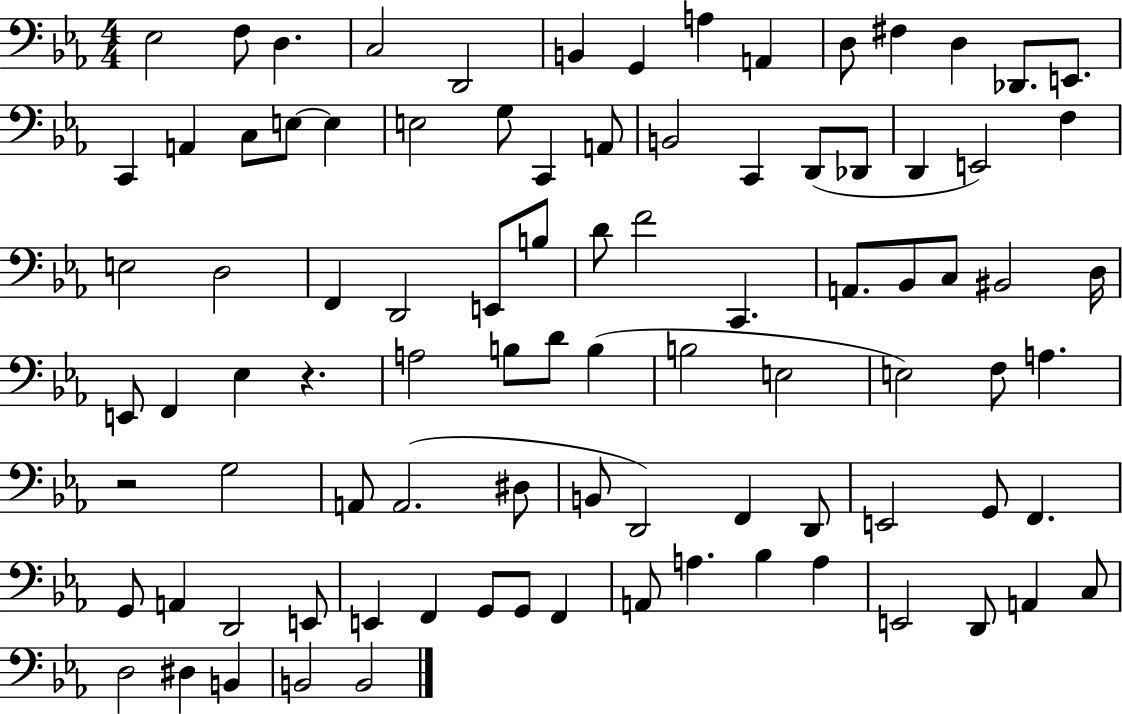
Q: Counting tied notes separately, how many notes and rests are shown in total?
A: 91